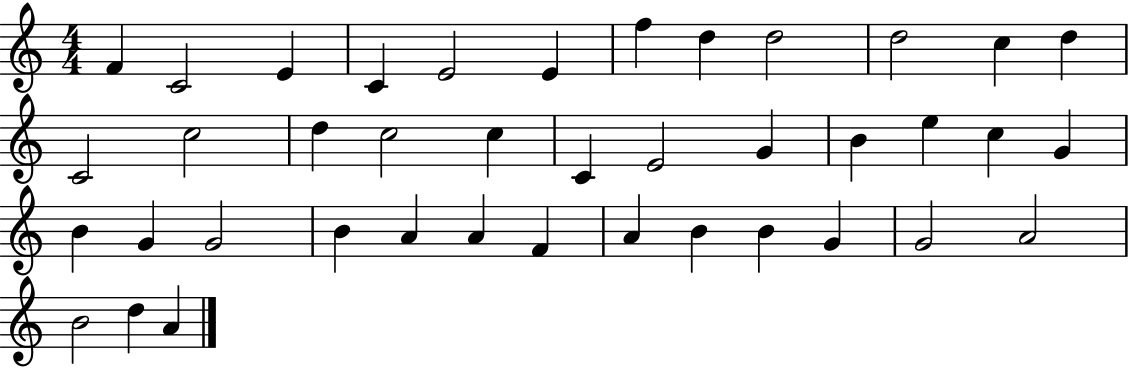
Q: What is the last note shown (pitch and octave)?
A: A4